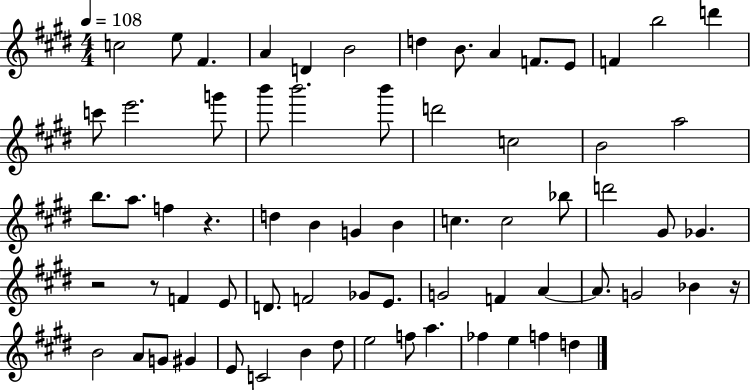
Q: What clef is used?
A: treble